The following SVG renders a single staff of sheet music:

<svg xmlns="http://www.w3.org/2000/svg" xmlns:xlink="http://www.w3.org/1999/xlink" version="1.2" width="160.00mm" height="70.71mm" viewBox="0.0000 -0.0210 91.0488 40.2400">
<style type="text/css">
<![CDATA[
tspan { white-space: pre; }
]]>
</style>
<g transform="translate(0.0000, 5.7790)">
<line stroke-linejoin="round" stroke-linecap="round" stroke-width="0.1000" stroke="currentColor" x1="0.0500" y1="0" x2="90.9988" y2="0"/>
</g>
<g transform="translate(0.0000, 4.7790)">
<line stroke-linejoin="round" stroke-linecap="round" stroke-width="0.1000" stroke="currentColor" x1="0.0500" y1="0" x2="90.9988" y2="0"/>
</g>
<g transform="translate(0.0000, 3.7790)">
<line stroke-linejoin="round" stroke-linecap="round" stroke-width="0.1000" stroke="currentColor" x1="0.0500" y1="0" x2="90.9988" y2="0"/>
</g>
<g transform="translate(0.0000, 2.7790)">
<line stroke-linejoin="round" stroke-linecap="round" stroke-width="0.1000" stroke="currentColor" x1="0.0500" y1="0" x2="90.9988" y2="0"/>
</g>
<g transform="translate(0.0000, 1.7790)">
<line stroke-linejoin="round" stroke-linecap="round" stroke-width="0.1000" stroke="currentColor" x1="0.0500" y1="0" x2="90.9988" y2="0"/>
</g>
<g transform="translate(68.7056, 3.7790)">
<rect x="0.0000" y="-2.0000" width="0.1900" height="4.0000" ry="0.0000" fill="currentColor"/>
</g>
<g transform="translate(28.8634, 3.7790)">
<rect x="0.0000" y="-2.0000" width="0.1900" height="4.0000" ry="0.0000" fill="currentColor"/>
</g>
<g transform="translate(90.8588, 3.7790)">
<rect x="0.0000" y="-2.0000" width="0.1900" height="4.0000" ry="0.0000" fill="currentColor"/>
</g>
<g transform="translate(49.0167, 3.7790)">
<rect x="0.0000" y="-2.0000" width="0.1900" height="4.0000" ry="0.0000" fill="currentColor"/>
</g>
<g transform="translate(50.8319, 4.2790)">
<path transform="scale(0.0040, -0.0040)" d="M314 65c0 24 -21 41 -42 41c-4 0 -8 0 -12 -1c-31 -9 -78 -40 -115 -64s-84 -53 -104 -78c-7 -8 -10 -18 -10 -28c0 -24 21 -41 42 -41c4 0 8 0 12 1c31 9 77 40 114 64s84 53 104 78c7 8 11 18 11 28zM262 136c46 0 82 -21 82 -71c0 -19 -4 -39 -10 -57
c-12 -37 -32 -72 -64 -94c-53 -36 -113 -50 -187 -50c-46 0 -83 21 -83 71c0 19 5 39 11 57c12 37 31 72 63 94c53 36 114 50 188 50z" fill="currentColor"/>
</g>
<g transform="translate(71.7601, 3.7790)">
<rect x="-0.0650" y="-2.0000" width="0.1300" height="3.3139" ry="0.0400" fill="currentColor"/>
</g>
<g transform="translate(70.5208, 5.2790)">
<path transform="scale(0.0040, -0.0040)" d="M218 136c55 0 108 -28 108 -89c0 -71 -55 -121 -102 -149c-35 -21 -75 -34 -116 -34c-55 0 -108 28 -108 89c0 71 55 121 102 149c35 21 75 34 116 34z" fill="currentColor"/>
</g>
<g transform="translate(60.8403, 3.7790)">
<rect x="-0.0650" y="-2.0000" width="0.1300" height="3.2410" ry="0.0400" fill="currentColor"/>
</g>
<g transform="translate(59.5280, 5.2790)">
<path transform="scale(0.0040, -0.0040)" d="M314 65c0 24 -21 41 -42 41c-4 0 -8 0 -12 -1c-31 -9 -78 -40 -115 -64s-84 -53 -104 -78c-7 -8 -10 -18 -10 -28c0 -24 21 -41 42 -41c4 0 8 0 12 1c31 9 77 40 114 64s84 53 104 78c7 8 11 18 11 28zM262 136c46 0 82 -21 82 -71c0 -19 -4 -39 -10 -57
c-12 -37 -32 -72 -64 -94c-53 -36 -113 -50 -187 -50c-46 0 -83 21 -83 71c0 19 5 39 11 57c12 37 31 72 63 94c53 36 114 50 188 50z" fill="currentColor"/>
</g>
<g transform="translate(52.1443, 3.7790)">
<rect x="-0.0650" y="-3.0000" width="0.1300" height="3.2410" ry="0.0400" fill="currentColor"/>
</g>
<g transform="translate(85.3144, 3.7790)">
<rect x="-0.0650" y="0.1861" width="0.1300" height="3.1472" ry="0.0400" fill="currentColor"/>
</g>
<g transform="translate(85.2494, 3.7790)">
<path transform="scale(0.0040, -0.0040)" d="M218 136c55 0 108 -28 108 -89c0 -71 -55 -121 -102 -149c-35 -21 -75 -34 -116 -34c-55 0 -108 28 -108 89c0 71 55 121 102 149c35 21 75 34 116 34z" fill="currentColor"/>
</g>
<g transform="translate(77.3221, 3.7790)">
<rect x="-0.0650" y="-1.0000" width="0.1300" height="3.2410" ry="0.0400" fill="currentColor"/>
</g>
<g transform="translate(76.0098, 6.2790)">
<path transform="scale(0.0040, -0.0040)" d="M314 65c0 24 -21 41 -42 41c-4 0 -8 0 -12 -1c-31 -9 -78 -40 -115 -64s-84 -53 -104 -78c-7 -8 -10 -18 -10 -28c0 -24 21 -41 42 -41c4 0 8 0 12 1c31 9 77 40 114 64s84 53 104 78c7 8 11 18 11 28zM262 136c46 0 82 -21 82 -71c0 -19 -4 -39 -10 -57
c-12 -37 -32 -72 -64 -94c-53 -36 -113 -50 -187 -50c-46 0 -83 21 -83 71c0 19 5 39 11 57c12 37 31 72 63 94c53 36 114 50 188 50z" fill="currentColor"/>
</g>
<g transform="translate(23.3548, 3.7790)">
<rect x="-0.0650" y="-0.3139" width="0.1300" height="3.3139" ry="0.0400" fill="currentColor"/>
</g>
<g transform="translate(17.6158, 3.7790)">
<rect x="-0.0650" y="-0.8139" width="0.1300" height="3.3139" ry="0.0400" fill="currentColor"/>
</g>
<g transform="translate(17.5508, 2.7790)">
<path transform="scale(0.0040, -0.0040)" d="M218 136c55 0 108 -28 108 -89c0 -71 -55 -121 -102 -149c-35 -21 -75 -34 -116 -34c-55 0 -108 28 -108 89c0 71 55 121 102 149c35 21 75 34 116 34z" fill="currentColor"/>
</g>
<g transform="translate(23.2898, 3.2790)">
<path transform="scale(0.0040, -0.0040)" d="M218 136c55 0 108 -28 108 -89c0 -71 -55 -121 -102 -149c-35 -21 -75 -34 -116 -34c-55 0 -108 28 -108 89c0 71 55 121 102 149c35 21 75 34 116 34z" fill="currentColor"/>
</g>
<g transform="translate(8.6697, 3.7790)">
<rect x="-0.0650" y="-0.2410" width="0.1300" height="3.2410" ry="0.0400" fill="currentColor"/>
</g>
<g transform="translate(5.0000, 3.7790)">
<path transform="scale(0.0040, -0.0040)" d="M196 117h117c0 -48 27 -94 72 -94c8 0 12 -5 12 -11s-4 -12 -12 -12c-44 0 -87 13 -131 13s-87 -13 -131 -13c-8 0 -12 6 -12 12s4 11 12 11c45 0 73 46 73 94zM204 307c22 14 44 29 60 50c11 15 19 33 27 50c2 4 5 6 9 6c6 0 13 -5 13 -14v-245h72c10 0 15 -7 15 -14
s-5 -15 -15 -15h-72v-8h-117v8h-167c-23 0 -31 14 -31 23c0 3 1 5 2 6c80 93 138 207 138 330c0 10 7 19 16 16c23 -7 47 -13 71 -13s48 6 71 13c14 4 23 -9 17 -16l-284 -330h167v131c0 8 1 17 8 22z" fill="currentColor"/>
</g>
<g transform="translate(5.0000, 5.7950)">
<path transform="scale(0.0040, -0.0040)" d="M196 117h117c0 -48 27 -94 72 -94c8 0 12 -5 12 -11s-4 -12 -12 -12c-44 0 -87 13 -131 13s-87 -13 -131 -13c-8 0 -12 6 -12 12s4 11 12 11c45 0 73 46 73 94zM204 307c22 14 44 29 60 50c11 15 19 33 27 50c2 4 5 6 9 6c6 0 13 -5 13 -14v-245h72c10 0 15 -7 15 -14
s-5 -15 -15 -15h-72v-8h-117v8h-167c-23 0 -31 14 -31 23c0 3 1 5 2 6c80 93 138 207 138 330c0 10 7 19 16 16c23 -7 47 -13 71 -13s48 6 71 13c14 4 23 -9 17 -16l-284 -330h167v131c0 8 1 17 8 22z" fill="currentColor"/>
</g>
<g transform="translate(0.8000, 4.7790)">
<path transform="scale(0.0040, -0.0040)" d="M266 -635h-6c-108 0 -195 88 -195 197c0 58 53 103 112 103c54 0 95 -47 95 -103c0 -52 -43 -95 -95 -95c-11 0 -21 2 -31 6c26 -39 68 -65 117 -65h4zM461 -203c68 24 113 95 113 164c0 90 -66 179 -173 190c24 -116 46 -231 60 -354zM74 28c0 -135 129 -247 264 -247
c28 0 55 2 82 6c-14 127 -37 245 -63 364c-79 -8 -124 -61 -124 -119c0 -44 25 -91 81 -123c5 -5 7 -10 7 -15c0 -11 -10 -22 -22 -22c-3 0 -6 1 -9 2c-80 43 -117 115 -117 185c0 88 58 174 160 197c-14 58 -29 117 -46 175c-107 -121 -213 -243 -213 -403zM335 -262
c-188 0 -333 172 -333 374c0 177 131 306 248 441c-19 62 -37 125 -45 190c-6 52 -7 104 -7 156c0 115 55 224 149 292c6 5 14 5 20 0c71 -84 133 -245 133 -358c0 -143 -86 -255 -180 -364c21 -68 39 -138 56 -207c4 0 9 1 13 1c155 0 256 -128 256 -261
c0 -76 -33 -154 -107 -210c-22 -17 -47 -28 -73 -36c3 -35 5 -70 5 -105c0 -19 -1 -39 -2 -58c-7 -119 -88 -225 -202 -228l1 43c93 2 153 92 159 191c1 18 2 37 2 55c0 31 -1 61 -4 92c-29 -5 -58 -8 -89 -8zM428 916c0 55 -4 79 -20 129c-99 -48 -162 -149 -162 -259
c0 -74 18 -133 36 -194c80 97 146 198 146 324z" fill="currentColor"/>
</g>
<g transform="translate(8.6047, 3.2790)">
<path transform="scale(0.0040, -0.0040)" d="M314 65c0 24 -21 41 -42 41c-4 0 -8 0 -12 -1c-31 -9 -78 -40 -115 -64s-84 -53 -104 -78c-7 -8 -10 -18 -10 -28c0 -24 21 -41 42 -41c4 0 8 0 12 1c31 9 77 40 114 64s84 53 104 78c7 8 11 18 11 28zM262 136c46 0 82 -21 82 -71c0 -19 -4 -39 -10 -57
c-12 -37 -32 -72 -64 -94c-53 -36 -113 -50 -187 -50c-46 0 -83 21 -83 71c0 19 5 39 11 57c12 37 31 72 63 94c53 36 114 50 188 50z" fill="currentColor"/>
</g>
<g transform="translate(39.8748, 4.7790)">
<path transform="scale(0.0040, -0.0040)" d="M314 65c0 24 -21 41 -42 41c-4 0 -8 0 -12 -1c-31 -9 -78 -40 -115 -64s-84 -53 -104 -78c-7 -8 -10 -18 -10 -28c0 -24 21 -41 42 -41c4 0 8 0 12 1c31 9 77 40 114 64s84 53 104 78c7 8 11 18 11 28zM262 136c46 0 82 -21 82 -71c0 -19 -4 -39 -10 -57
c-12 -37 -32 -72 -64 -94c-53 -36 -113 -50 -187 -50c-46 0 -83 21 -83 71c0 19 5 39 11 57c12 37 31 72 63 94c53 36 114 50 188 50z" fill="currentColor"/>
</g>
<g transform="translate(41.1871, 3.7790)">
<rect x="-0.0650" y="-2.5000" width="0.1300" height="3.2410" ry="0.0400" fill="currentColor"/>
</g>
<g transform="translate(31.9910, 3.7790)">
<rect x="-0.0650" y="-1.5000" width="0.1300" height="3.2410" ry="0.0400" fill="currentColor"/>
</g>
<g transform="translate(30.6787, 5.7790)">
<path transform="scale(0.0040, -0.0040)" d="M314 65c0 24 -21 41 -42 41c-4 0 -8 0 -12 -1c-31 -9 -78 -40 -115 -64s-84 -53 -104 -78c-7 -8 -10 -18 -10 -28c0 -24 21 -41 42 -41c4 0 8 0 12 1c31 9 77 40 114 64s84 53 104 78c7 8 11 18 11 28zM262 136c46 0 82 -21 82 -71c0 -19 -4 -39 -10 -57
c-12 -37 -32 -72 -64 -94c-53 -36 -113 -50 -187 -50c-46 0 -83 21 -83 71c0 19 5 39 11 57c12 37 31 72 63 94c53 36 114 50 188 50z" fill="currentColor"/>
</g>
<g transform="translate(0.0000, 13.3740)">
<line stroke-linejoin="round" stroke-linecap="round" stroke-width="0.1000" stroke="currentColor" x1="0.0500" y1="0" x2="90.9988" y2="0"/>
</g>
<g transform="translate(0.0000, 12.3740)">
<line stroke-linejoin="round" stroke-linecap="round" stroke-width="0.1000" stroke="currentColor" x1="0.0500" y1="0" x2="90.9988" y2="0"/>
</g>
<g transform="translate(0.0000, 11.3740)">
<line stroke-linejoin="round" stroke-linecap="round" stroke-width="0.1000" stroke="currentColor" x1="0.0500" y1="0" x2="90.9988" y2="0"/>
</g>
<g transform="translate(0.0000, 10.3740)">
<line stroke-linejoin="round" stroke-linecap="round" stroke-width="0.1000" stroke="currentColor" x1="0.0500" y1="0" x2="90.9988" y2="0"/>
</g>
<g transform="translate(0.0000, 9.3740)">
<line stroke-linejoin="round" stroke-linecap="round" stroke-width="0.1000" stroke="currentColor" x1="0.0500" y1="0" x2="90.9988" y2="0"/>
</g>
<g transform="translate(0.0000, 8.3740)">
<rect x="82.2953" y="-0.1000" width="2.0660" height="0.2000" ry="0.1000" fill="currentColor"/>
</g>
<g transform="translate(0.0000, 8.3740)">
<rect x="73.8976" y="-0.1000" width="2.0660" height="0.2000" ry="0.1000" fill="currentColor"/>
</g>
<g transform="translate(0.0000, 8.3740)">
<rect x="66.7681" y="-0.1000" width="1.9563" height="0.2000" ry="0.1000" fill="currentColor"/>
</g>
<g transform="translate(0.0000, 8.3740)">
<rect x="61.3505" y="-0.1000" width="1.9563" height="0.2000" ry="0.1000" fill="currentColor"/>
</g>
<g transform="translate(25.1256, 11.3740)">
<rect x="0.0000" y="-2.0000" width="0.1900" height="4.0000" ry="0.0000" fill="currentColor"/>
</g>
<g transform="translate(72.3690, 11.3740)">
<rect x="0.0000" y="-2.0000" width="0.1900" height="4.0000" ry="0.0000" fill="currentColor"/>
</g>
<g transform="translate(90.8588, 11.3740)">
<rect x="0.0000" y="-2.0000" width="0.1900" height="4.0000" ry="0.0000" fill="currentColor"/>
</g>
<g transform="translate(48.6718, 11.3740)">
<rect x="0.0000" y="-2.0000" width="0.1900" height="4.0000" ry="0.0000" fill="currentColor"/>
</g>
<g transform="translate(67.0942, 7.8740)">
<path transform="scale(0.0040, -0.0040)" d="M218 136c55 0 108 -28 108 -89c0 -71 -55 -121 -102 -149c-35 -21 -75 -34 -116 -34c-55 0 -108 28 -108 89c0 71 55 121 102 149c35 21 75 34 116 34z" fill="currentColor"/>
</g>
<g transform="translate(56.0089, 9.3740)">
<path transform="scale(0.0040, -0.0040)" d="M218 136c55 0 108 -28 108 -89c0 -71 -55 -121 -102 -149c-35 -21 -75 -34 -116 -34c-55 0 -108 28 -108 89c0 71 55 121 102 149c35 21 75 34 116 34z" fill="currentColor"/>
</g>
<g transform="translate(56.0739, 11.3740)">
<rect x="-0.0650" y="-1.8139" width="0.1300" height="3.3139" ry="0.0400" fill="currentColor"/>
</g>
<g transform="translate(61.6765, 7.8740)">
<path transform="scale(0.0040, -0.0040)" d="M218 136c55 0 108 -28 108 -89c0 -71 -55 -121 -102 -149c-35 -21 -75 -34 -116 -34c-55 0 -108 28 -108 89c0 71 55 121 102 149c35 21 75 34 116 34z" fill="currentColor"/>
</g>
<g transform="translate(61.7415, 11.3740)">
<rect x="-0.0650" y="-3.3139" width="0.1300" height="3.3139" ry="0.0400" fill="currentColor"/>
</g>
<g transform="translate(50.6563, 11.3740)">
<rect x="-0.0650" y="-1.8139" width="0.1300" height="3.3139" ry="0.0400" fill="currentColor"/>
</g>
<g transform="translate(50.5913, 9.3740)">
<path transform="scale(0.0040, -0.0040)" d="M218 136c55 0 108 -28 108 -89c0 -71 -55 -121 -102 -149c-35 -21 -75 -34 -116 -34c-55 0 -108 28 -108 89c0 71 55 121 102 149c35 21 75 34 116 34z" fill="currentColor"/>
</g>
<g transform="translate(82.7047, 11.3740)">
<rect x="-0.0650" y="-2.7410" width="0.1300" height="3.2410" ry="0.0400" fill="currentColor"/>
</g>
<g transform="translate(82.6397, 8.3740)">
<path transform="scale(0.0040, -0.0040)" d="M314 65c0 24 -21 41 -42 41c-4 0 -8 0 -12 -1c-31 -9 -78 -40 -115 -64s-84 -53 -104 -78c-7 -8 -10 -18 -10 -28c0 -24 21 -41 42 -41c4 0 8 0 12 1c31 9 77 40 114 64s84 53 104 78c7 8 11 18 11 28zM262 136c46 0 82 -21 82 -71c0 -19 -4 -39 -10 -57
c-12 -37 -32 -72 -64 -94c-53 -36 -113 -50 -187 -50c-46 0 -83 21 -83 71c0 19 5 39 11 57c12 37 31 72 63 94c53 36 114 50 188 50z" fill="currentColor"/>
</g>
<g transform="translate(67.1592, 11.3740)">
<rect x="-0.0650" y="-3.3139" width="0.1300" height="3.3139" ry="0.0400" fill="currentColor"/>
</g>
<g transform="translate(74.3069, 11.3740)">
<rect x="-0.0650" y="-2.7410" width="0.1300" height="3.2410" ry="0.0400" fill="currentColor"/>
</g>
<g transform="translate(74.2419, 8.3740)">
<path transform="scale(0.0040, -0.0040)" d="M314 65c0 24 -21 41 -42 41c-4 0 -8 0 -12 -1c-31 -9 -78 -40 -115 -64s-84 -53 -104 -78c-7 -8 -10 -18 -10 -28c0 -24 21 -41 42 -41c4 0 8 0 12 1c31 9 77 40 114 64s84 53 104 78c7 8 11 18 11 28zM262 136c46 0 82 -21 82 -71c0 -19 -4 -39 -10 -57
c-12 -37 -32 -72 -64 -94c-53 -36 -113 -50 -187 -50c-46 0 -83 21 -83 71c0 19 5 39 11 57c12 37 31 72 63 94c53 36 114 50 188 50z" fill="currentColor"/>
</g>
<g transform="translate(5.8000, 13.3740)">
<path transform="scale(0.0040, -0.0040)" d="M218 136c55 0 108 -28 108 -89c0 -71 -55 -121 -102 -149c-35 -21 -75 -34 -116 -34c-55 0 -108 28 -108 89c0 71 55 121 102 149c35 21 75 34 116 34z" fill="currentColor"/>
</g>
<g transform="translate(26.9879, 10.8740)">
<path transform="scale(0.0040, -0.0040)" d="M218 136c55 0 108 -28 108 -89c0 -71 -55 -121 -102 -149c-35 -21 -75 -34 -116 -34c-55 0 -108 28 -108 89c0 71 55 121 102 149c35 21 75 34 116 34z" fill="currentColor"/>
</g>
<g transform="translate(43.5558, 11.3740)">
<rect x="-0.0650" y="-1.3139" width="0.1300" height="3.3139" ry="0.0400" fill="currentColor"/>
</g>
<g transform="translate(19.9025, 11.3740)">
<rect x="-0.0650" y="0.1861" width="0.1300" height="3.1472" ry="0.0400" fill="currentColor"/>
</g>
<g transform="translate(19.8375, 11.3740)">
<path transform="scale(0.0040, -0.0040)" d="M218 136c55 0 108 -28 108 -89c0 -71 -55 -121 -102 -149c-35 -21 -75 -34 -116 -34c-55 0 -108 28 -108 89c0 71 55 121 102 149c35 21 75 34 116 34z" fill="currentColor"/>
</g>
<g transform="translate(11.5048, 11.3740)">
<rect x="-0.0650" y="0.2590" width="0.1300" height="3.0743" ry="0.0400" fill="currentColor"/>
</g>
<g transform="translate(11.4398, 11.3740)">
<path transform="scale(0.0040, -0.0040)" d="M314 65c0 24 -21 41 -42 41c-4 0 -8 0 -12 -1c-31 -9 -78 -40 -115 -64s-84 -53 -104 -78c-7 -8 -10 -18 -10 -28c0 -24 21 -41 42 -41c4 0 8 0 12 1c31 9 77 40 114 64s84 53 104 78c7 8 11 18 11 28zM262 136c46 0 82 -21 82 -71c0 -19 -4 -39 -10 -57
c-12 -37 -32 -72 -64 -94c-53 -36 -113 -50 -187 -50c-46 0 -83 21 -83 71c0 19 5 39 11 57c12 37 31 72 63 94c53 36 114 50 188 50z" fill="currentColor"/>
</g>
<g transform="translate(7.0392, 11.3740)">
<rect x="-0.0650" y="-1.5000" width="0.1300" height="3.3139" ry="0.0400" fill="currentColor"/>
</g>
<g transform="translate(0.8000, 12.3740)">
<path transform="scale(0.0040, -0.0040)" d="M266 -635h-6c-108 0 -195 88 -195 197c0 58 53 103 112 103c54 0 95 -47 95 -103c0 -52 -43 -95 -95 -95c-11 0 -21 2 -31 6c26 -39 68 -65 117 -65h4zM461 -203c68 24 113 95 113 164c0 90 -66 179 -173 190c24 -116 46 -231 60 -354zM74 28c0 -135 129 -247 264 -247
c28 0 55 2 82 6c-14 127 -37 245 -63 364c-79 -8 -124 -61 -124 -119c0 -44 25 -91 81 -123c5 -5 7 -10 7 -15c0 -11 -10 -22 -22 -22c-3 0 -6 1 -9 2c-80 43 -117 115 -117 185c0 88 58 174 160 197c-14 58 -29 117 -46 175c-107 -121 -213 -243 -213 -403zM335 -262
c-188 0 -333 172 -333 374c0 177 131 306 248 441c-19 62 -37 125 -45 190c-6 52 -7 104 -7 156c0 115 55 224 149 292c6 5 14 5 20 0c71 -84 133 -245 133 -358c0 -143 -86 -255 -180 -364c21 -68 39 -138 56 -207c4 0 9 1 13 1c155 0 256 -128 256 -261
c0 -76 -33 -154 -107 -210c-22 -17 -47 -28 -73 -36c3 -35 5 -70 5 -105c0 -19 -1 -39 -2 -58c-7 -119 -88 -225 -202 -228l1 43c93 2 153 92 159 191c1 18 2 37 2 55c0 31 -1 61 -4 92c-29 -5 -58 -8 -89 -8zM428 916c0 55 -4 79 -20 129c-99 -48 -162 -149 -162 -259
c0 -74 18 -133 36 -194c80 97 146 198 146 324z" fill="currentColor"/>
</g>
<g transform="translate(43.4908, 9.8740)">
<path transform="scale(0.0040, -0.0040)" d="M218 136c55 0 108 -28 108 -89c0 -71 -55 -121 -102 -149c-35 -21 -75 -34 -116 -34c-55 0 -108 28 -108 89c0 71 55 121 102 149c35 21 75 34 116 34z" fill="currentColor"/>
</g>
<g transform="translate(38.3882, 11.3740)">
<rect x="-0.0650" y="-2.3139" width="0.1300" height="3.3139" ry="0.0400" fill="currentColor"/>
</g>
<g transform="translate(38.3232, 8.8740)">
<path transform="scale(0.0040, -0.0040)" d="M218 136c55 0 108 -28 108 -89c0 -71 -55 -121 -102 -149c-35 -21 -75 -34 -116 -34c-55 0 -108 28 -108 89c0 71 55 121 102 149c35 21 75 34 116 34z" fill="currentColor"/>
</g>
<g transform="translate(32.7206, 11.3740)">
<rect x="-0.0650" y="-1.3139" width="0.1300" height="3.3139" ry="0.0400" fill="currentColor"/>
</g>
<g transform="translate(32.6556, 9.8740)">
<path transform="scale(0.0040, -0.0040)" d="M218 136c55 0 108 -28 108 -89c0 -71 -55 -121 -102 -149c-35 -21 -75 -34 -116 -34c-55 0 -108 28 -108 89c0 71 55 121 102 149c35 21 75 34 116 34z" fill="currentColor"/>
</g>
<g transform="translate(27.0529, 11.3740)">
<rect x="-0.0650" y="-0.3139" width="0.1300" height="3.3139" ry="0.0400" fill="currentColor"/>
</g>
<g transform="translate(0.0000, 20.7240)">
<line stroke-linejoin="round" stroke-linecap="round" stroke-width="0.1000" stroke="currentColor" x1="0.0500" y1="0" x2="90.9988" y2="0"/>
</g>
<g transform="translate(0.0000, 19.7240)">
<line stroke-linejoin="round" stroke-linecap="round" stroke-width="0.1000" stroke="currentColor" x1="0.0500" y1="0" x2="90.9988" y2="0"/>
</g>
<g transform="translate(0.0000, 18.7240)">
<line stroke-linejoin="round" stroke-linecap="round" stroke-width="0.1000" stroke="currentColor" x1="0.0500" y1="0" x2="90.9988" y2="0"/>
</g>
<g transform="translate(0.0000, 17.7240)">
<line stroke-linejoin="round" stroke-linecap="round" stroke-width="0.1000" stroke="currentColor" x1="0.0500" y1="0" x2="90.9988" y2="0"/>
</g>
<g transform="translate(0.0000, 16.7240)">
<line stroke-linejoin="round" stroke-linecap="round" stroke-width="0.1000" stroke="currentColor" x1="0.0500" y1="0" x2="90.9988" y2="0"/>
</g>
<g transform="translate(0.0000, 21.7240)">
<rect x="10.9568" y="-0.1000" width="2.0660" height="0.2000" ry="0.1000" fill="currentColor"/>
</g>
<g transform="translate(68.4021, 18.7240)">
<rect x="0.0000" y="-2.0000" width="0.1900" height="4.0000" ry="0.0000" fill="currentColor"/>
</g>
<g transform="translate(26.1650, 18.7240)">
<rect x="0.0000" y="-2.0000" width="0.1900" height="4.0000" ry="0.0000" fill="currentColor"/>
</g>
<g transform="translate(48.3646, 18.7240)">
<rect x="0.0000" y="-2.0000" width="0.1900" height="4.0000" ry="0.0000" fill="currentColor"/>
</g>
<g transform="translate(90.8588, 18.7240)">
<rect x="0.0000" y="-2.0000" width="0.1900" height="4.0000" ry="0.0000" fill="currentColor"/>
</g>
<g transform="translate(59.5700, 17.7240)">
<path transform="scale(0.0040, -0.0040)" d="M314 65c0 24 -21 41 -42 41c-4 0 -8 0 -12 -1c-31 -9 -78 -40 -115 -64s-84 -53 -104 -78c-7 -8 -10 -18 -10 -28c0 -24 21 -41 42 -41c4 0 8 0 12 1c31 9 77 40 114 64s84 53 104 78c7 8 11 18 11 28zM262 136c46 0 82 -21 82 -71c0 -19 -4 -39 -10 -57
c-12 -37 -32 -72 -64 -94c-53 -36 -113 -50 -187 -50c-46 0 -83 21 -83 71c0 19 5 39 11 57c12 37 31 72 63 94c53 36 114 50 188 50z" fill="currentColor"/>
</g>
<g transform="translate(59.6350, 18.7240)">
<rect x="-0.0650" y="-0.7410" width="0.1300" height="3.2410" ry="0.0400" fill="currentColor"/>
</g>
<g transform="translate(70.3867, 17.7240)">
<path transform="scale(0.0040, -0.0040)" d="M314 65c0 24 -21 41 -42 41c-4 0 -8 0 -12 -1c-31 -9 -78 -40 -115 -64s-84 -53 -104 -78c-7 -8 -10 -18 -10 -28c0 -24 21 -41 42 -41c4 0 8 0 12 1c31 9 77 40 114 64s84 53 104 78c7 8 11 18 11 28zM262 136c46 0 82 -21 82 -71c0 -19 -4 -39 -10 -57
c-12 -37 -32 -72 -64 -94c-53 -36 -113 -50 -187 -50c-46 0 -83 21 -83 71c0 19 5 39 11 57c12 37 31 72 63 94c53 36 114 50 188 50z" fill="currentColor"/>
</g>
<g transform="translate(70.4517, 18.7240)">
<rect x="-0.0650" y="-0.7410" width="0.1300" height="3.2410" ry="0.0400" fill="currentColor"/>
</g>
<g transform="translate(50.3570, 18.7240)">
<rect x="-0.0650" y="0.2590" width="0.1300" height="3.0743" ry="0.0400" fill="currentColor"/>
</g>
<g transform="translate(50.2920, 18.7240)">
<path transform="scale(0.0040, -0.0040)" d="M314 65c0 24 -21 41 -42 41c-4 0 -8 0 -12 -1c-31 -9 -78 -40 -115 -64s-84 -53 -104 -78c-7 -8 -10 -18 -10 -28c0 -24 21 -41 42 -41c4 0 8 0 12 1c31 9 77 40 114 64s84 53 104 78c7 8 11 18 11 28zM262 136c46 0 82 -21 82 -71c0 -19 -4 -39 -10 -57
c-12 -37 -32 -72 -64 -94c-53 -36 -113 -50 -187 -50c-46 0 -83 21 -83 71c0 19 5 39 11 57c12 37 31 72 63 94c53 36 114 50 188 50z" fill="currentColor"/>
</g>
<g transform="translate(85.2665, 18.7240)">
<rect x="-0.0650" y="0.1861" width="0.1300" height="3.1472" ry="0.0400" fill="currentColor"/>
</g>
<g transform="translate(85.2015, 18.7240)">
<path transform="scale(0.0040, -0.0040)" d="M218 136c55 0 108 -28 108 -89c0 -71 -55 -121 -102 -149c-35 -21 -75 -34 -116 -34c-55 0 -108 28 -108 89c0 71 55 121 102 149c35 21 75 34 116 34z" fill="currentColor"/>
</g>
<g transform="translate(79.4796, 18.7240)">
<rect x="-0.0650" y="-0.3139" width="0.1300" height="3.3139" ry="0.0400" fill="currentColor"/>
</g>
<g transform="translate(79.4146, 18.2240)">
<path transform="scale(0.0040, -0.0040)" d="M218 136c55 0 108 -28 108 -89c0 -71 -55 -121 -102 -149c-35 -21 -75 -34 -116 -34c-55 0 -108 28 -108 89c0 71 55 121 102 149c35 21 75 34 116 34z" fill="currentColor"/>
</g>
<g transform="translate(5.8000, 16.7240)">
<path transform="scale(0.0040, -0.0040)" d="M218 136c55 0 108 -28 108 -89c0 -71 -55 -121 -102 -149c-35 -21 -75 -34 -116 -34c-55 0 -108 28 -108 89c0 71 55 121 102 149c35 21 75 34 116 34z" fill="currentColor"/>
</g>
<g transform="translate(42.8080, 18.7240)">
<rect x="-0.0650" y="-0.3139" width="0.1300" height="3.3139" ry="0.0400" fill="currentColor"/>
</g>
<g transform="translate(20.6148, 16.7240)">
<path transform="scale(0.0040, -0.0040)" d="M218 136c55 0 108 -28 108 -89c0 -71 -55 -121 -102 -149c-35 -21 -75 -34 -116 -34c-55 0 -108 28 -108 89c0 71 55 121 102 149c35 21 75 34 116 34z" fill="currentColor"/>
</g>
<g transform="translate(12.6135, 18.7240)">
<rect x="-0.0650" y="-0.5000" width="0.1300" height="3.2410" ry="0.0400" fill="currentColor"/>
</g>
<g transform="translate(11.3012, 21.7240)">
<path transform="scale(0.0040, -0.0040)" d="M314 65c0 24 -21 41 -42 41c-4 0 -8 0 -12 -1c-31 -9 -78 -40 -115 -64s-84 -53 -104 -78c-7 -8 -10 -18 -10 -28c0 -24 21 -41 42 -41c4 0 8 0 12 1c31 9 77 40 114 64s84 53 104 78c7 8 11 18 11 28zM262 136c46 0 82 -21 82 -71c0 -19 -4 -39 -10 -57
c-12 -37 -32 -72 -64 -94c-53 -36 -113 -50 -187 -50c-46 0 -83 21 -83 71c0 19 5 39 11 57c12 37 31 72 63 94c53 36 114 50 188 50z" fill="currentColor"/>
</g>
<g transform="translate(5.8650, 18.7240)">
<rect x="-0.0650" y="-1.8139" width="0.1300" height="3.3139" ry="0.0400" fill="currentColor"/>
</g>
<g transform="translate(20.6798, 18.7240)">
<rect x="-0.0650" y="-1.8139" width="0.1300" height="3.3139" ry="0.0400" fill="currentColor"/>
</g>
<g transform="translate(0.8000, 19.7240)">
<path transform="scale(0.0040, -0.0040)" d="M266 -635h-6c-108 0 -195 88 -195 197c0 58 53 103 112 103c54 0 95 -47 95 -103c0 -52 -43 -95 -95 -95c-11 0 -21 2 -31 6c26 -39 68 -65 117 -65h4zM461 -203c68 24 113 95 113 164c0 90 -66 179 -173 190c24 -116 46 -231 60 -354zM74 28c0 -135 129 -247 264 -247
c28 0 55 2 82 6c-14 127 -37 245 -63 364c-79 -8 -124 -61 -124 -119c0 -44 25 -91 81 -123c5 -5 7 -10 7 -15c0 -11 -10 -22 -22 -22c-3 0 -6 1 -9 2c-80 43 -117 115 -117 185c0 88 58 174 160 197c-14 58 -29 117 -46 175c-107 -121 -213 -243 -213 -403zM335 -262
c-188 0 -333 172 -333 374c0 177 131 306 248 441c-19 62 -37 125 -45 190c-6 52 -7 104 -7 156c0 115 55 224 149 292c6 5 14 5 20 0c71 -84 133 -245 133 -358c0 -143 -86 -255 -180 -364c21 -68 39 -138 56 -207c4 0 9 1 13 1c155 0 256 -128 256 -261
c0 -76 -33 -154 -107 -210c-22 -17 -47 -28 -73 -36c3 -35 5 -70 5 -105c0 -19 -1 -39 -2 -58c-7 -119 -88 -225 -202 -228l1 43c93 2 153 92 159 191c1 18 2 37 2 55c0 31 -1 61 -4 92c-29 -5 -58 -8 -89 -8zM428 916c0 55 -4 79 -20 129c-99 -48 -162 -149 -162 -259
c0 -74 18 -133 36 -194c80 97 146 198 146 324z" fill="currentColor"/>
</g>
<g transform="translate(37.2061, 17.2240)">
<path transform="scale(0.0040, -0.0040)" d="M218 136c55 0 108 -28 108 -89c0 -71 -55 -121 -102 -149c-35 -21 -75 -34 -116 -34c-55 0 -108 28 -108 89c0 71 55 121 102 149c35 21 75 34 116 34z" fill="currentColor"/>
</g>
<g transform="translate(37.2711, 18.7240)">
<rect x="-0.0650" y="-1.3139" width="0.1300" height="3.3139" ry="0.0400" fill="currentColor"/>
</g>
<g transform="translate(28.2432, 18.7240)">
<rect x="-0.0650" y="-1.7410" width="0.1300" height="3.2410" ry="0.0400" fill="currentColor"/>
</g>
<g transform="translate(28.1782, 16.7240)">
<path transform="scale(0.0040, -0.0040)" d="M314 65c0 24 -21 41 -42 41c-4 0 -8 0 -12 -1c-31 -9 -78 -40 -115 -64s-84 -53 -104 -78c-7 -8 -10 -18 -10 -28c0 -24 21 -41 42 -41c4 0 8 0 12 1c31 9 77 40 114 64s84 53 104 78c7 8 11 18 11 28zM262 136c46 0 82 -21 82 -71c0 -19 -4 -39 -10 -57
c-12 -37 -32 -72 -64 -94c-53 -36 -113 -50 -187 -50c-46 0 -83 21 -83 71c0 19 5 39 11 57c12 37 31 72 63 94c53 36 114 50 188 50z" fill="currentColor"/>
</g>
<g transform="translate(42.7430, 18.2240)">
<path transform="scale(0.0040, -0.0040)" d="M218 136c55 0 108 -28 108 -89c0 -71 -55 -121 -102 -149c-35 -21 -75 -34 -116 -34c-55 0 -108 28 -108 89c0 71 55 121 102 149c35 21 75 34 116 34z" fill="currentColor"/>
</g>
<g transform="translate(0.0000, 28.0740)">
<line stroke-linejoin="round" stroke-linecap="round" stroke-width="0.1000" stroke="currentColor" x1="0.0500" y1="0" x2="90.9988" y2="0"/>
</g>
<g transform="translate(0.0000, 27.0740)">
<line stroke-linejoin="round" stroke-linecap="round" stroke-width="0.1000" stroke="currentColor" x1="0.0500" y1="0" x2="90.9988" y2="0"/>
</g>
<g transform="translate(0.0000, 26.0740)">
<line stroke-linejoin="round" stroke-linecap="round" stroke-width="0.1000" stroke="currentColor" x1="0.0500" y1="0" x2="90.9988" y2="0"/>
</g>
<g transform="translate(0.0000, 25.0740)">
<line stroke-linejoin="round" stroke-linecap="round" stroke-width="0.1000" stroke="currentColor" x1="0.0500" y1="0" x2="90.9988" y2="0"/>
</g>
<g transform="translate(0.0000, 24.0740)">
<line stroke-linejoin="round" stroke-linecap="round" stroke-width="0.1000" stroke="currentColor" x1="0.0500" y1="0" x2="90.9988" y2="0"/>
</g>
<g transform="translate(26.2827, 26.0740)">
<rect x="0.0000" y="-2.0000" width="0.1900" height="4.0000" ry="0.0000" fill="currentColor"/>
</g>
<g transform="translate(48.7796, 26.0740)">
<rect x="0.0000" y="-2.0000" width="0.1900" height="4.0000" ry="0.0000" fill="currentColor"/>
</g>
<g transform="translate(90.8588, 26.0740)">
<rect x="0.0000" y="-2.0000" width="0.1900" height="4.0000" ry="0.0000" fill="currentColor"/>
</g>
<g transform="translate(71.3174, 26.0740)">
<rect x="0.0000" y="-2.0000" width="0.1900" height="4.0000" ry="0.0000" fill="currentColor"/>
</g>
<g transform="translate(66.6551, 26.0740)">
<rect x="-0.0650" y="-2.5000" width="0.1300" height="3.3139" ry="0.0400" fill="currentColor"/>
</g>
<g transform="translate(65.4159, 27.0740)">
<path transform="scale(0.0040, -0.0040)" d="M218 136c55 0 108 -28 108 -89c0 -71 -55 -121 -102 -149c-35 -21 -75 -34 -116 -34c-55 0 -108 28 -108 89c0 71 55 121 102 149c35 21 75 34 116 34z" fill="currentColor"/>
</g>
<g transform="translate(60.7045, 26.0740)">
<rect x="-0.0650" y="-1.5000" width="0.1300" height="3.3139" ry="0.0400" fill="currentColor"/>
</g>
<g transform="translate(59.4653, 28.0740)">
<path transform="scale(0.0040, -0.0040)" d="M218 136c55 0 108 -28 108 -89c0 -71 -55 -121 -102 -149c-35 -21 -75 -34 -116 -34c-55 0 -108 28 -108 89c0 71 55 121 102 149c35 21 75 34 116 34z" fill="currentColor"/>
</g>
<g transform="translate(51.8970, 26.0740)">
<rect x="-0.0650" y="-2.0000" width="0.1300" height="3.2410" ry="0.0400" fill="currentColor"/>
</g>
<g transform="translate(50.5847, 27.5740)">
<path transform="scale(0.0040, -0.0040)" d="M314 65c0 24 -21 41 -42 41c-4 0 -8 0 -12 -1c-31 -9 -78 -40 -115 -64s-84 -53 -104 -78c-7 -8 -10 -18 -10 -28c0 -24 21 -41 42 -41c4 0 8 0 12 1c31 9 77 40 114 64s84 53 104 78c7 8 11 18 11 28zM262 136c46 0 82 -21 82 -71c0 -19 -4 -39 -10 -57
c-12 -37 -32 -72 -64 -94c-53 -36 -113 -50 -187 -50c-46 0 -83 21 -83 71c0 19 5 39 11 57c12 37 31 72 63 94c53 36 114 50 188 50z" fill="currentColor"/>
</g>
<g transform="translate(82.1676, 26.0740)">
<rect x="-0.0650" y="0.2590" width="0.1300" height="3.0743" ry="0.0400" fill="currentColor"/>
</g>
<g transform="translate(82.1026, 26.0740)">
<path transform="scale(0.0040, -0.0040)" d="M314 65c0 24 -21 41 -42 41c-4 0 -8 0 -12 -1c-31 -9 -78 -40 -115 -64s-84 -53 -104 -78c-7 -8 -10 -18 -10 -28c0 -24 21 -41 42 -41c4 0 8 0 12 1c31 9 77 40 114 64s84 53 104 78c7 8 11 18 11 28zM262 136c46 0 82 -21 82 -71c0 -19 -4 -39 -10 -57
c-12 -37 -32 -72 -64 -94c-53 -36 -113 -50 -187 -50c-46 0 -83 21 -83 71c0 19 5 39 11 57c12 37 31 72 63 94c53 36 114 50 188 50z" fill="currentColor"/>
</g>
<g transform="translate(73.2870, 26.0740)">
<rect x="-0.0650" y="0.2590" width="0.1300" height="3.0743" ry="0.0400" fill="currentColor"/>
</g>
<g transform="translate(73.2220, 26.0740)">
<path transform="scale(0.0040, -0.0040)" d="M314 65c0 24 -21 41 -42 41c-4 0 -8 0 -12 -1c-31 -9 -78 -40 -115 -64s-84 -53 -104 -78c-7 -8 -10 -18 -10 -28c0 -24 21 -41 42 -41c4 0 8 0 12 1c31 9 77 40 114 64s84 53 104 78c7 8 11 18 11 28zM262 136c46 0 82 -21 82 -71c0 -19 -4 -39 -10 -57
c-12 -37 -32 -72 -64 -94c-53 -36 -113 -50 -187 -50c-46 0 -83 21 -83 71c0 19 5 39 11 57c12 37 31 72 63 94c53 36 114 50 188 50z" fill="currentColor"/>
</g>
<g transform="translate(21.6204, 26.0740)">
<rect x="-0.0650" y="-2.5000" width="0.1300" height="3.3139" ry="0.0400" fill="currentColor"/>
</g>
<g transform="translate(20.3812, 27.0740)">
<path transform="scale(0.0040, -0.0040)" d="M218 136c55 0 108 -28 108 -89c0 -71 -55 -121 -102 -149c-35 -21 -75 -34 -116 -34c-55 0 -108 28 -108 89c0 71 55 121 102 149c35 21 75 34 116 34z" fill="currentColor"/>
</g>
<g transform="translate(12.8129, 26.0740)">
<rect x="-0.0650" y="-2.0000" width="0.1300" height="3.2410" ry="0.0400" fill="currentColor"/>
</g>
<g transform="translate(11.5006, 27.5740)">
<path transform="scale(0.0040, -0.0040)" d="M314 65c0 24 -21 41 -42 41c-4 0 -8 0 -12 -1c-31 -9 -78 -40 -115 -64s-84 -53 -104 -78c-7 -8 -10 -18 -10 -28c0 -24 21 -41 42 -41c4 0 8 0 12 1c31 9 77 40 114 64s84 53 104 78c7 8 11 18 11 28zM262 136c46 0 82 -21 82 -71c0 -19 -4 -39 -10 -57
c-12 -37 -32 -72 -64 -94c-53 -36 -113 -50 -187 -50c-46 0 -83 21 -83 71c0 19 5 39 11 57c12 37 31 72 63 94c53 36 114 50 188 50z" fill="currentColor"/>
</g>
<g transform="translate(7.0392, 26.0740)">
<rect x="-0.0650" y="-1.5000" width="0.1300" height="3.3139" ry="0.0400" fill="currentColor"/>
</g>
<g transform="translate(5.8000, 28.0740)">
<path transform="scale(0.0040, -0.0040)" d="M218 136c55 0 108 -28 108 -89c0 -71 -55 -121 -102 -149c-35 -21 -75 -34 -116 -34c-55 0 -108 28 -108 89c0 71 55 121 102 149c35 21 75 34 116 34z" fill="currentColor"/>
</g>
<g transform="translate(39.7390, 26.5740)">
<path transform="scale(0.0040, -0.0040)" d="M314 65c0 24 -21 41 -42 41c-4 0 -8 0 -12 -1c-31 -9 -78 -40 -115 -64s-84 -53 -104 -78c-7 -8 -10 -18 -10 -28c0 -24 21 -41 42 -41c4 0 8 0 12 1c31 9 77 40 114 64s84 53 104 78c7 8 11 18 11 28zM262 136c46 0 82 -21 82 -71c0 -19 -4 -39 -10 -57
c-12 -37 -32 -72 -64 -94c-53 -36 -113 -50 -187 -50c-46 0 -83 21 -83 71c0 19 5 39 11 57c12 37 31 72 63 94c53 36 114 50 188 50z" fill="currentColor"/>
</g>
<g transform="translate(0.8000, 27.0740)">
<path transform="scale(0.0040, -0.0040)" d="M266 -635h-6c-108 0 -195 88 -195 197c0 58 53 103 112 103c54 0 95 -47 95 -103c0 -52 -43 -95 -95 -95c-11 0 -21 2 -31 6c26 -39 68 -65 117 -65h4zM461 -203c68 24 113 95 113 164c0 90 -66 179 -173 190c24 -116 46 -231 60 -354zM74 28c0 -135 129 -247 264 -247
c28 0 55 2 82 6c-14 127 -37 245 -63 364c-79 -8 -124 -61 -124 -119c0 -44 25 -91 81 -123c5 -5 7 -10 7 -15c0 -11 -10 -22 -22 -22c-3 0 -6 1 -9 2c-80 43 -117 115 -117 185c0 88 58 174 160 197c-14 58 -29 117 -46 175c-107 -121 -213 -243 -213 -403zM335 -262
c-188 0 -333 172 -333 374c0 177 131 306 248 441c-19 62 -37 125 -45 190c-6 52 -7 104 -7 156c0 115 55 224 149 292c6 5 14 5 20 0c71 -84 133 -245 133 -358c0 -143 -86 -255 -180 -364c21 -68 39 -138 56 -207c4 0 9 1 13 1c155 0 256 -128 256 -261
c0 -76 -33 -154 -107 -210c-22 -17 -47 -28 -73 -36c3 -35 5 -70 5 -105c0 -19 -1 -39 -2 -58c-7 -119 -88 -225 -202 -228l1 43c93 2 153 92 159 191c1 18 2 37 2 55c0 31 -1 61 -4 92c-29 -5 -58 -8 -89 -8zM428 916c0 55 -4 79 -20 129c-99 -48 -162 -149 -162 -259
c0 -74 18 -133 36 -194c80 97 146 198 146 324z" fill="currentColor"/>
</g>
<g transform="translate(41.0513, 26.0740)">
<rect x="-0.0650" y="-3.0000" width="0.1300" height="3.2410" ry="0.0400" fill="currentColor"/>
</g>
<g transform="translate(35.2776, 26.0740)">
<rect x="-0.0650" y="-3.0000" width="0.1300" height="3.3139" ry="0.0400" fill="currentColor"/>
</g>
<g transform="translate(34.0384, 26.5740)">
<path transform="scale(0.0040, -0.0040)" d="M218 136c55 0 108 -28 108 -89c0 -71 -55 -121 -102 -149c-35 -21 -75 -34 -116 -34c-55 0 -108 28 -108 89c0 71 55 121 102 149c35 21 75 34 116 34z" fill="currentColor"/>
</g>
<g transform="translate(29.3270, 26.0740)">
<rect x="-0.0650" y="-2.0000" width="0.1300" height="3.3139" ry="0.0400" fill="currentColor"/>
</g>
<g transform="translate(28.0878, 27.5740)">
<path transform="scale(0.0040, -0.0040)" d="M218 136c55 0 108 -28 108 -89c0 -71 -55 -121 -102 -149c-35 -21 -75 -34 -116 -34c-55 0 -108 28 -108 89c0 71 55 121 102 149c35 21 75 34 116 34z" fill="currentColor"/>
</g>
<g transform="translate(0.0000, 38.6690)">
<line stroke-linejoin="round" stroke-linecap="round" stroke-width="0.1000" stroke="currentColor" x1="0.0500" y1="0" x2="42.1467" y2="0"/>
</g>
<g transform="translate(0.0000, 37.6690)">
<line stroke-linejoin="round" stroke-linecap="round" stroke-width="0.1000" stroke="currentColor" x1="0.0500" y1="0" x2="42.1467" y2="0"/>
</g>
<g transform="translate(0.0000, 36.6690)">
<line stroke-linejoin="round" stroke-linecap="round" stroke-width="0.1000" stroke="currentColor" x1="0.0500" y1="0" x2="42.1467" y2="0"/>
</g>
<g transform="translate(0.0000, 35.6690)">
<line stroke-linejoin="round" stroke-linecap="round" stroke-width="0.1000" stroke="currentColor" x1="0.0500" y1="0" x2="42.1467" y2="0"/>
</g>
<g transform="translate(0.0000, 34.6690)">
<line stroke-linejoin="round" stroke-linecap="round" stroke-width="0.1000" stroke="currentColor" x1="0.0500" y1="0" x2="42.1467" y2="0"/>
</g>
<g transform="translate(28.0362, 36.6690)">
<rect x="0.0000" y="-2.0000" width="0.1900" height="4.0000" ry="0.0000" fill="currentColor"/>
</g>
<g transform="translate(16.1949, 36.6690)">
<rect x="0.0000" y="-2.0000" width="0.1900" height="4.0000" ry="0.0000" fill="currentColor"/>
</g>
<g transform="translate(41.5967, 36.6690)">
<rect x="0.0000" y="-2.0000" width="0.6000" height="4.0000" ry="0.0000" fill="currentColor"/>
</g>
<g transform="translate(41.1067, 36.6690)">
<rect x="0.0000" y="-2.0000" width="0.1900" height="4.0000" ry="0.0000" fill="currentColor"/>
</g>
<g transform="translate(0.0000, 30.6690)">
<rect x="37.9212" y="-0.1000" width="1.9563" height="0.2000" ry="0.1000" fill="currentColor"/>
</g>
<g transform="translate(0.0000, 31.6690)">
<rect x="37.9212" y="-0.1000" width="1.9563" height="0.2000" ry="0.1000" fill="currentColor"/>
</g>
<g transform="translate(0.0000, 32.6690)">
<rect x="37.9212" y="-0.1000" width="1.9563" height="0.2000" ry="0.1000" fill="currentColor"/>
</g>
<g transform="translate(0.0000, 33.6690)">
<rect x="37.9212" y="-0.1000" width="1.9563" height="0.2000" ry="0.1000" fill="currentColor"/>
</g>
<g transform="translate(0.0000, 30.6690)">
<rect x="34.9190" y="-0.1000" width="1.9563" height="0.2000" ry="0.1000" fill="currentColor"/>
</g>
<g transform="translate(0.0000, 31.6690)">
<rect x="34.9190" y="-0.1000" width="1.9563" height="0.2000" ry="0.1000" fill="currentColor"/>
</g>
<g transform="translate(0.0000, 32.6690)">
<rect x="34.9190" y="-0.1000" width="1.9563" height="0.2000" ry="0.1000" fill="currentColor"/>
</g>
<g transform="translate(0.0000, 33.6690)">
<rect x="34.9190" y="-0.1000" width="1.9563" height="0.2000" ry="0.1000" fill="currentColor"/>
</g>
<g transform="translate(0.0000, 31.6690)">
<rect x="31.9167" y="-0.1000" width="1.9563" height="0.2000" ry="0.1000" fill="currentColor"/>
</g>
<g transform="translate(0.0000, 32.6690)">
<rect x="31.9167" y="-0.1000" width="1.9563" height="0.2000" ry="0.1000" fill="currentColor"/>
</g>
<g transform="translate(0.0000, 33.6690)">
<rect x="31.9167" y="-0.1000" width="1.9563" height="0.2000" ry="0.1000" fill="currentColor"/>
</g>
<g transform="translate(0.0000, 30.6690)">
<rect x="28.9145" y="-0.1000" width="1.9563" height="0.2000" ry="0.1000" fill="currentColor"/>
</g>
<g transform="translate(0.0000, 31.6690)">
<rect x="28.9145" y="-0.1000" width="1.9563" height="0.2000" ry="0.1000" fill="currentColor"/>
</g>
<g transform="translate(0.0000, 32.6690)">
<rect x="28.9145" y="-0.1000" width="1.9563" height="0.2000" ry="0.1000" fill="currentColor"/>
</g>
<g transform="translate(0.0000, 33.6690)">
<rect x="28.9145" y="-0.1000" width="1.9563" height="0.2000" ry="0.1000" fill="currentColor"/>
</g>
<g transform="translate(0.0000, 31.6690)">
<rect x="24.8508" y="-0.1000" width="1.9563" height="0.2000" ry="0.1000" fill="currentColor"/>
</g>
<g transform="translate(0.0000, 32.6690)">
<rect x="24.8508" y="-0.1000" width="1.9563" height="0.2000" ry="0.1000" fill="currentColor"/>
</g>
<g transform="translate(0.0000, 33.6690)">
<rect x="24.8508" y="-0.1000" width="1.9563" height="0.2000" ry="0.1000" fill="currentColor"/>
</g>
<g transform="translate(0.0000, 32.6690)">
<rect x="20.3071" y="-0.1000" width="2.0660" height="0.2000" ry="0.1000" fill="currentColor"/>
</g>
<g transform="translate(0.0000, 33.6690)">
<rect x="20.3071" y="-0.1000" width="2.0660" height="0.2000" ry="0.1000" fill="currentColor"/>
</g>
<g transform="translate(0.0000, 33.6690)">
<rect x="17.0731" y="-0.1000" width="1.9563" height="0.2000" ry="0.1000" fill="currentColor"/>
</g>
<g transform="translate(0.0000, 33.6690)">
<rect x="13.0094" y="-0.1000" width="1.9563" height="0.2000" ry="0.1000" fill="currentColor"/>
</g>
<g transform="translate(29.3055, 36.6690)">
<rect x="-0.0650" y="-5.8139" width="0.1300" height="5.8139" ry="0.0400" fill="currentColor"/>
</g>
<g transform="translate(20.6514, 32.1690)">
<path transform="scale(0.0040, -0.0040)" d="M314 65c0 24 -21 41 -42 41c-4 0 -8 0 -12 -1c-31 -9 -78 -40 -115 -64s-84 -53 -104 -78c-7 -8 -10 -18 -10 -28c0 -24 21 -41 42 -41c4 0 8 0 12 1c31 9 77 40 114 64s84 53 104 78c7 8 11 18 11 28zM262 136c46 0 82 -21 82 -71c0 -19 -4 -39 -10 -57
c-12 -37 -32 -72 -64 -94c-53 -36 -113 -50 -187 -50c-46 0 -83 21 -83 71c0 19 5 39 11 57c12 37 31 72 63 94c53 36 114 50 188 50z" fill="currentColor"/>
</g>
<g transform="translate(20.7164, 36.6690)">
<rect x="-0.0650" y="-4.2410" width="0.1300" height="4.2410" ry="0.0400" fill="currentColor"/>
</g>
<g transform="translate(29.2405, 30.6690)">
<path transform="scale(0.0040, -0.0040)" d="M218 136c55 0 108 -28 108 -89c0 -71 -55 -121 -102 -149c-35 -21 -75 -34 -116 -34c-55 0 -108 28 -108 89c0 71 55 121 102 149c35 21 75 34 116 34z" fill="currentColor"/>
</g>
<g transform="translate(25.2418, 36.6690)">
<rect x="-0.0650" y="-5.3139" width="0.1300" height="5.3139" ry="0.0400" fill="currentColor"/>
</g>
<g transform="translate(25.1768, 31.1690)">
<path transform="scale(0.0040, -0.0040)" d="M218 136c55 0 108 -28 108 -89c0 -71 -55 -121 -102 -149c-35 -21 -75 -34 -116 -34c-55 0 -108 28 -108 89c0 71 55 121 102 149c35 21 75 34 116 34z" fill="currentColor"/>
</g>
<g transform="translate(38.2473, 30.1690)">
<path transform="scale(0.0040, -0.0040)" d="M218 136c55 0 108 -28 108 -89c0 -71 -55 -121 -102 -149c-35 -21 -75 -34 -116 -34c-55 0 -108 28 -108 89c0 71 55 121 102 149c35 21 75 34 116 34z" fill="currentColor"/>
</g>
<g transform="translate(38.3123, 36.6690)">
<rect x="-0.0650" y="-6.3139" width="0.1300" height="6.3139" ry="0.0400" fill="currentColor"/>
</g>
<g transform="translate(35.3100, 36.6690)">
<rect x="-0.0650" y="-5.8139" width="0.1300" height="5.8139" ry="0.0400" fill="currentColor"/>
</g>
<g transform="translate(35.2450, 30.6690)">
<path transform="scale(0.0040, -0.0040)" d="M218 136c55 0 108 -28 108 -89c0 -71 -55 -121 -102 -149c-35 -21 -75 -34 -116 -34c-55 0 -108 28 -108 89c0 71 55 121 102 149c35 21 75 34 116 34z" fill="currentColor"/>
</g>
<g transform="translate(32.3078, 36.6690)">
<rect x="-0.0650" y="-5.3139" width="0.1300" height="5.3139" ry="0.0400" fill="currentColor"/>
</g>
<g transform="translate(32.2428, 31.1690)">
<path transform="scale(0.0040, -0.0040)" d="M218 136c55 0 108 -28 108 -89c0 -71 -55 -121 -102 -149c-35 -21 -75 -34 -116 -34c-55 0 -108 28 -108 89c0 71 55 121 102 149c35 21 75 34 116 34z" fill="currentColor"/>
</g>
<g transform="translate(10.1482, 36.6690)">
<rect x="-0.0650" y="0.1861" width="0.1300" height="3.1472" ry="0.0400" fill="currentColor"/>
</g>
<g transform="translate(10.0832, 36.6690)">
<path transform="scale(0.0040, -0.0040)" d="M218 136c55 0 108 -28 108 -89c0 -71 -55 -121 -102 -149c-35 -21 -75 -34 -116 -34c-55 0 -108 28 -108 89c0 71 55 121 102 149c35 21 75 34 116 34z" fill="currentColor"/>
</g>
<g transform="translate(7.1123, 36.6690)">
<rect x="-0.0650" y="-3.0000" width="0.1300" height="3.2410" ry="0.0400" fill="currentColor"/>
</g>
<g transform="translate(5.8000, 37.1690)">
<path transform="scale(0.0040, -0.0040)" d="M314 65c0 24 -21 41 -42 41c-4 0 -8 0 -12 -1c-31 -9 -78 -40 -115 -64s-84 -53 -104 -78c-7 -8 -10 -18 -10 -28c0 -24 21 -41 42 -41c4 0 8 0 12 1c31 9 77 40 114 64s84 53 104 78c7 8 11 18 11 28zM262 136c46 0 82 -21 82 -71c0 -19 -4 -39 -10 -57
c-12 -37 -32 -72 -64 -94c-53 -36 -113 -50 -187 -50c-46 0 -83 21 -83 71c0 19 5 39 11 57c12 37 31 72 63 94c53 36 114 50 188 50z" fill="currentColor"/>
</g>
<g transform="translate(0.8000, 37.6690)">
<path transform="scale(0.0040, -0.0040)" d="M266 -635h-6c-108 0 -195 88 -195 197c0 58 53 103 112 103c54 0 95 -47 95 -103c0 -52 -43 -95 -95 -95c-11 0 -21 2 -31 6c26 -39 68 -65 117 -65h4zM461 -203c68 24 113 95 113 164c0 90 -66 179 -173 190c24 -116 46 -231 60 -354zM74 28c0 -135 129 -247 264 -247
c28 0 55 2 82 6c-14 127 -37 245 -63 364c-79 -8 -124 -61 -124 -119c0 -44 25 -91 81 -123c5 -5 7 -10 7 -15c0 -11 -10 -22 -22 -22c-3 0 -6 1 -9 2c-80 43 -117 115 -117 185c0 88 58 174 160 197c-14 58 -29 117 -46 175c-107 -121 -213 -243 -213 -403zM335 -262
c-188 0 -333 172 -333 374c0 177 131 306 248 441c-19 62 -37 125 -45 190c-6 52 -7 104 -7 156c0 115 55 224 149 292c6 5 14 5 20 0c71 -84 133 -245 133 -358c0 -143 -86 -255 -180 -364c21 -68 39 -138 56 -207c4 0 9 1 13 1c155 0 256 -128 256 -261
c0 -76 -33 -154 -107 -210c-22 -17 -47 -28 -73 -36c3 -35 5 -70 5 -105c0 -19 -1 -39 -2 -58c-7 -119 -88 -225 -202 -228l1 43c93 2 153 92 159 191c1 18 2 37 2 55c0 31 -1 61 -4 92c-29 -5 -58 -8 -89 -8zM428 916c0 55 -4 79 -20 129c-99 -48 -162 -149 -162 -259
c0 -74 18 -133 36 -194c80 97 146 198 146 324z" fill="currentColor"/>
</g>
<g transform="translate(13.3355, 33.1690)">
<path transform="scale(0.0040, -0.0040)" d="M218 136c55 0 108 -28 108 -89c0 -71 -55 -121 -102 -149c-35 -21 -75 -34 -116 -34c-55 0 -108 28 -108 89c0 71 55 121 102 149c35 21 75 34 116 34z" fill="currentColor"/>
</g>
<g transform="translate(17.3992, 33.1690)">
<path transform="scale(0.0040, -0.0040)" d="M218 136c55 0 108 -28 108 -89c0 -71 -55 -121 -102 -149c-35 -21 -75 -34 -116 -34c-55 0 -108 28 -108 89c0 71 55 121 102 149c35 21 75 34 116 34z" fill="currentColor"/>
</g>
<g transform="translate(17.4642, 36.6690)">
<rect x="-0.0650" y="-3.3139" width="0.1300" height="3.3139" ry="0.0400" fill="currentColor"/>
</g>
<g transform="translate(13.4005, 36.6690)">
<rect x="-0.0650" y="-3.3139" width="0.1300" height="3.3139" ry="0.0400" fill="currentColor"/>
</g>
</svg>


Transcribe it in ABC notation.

X:1
T:
M:4/4
L:1/8
K:C
c4 d2 c2 | E4 G4 | A4 F4 | F2 D4 B2 |
E2 B4 B2 | c2 e2 g2 e2 | f2 f2 b2 b2 | a4 a4 |
f2 C4 f2 | f4 e2 c2 | B4 d4 | d4 c2 B2 |
E2 F4 G2 | F2 A2 A4 | F4 E2 G2 | B4 B4 |
A4 B2 b2 | b2 d'4 f'2 | g'2 f'2 g'2 a'2 |]